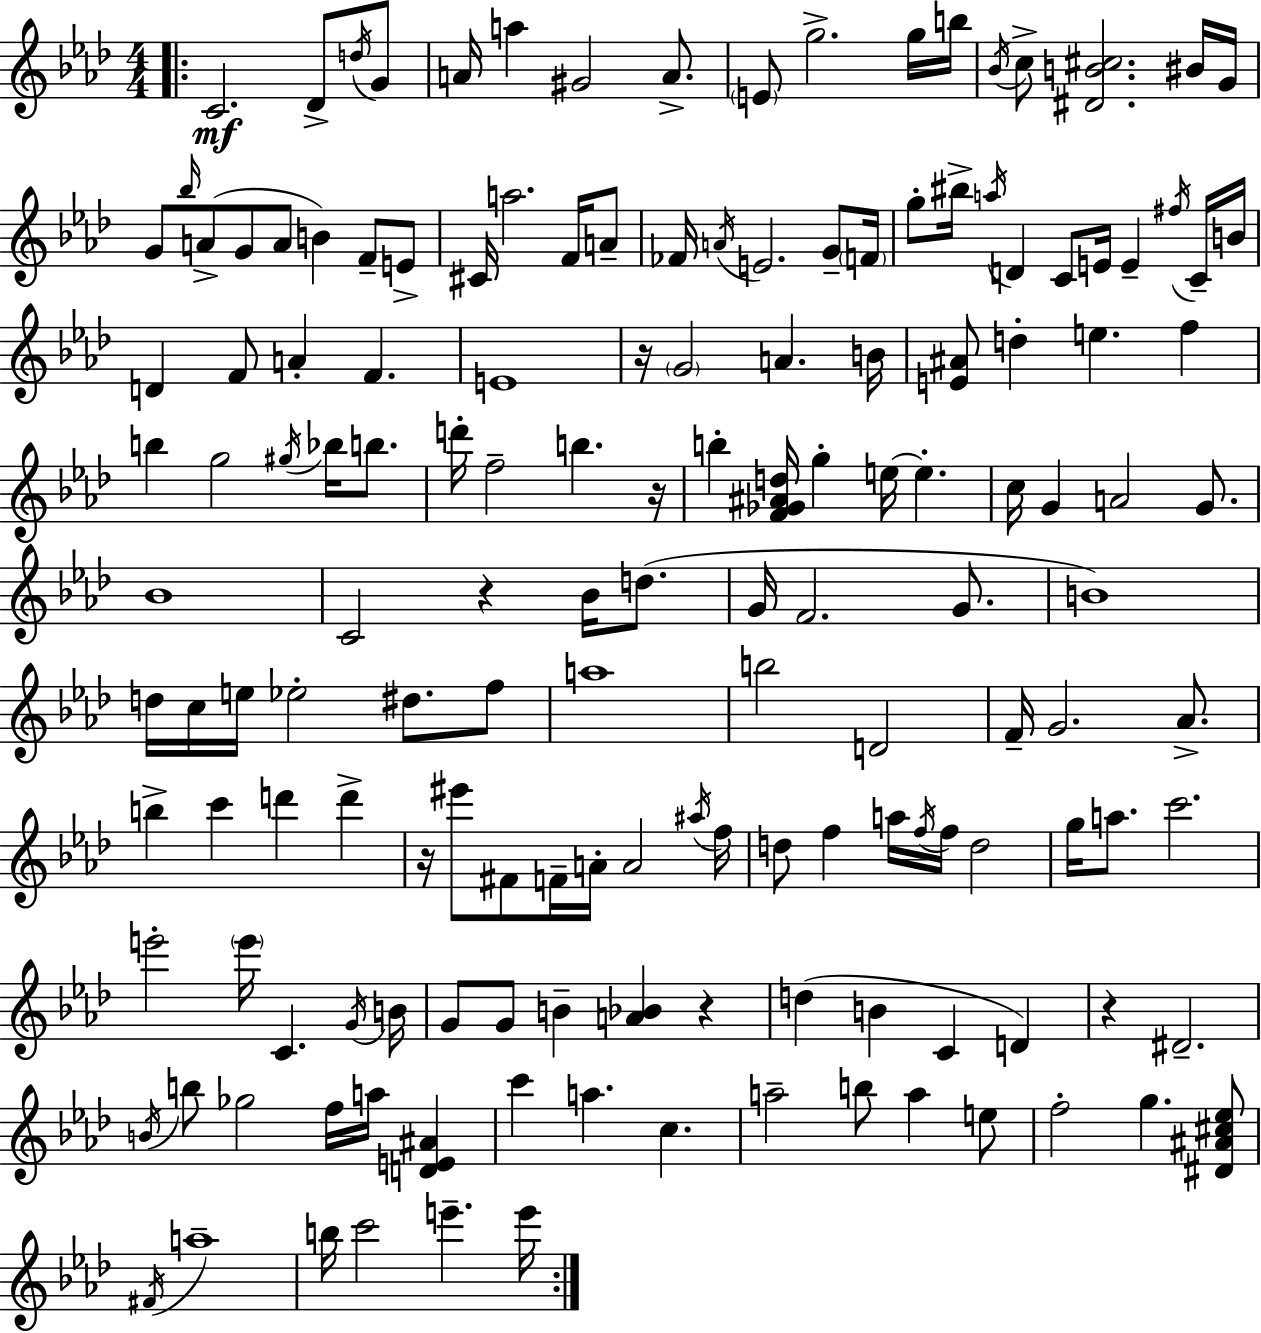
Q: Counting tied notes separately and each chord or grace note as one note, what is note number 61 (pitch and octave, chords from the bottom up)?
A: B5